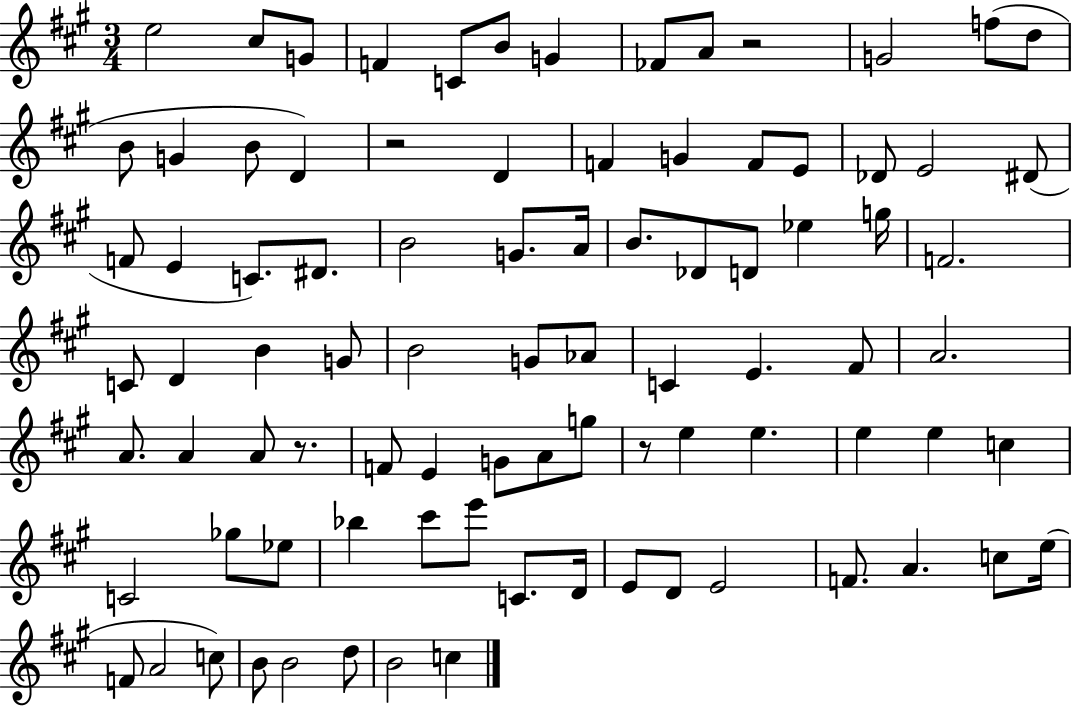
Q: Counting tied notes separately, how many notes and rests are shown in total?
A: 88